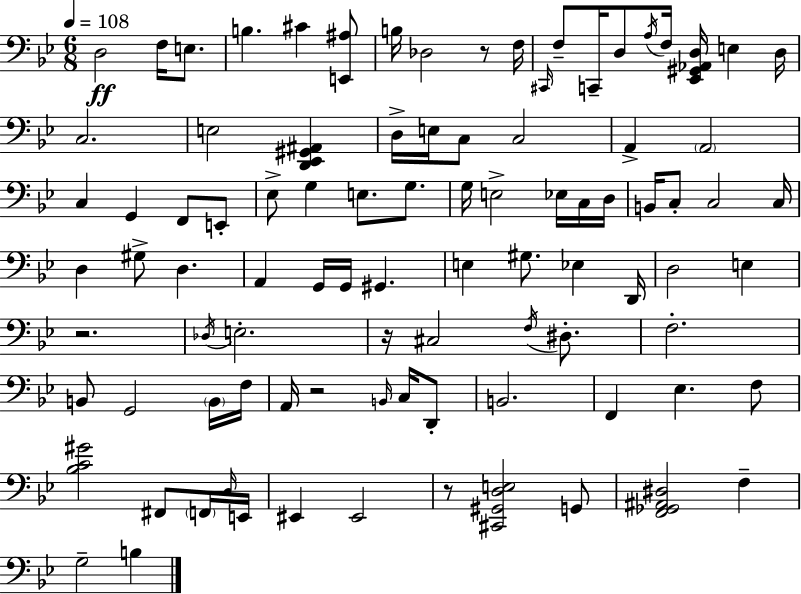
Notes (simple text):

D3/h F3/s E3/e. B3/q. C#4/q [E2,A#3]/e B3/s Db3/h R/e F3/s {C#2/s} F3/e C2/s D3/e {A3/s} F3/s [Eb2,G#2,Ab2,D3]/s E3/q D3/s C3/h. E3/h [D2,Eb2,G#2,A#2]/q D3/s E3/s C3/e C3/h A2/q A2/h C3/q G2/q F2/e E2/e Eb3/e G3/q E3/e. G3/e. G3/s E3/h Eb3/s C3/s D3/s B2/s C3/e C3/h C3/s D3/q G#3/e D3/q. A2/q G2/s G2/s G#2/q. E3/q G#3/e. Eb3/q D2/s D3/h E3/q R/h. {Db3/s} E3/h. R/s C#3/h {F3/s} D#3/e. F3/h. B2/e G2/h B2/s F3/s A2/s R/h {B2/s} C3/s D2/e B2/h. F2/q Eb3/q. F3/e [Bb3,C4,G#4]/h F#2/e F2/s {D3/s} E2/s E#2/q E#2/h R/e [C#2,G#2,D3,E3]/h G2/e [F2,Gb2,A#2,D#3]/h F3/q G3/h B3/q